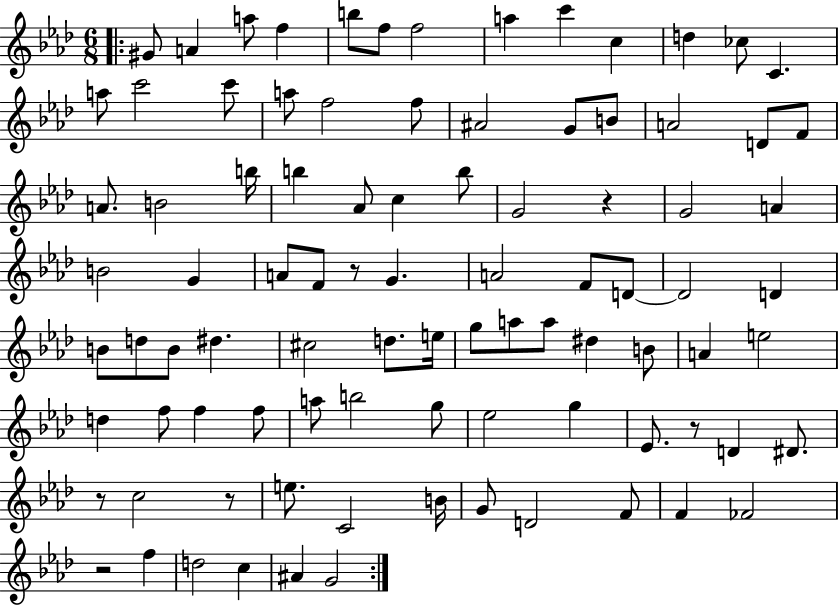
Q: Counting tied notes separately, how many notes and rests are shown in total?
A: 91